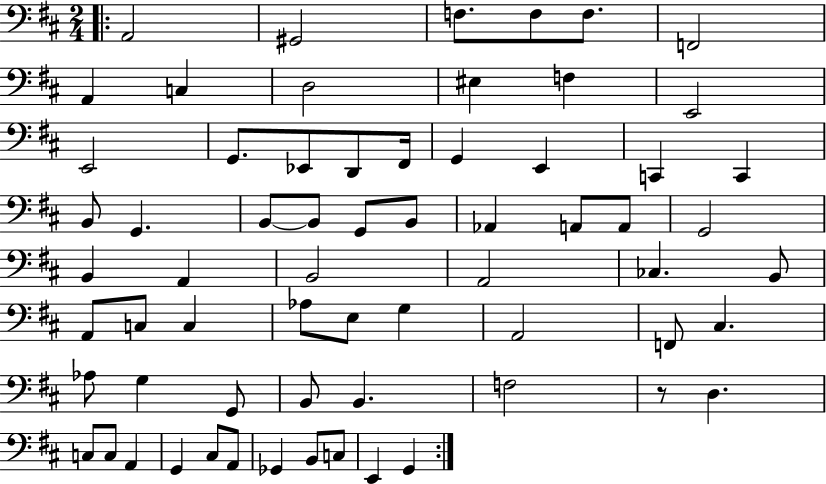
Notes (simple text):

A2/h G#2/h F3/e. F3/e F3/e. F2/h A2/q C3/q D3/h E#3/q F3/q E2/h E2/h G2/e. Eb2/e D2/e F#2/s G2/q E2/q C2/q C2/q B2/e G2/q. B2/e B2/e G2/e B2/e Ab2/q A2/e A2/e G2/h B2/q A2/q B2/h A2/h Cb3/q. B2/e A2/e C3/e C3/q Ab3/e E3/e G3/q A2/h F2/e C#3/q. Ab3/e G3/q G2/e B2/e B2/q. F3/h R/e D3/q. C3/e C3/e A2/q G2/q C#3/e A2/e Gb2/q B2/e C3/e E2/q G2/q